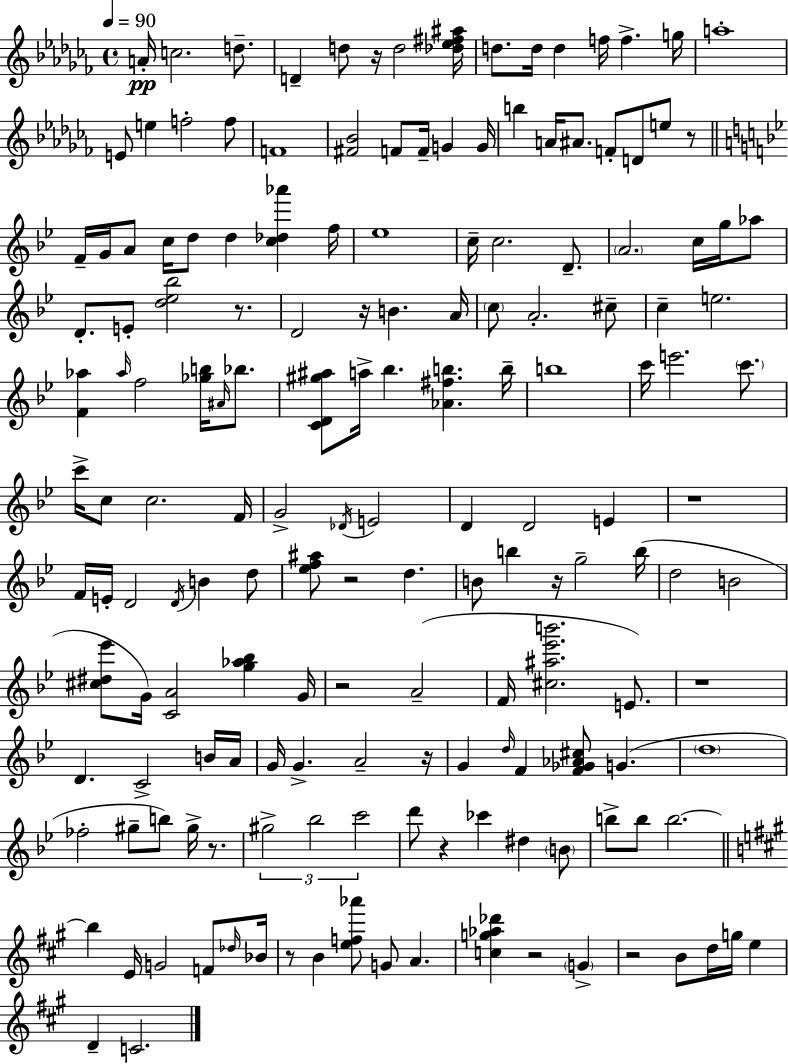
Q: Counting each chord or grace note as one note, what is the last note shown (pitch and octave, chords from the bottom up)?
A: C4